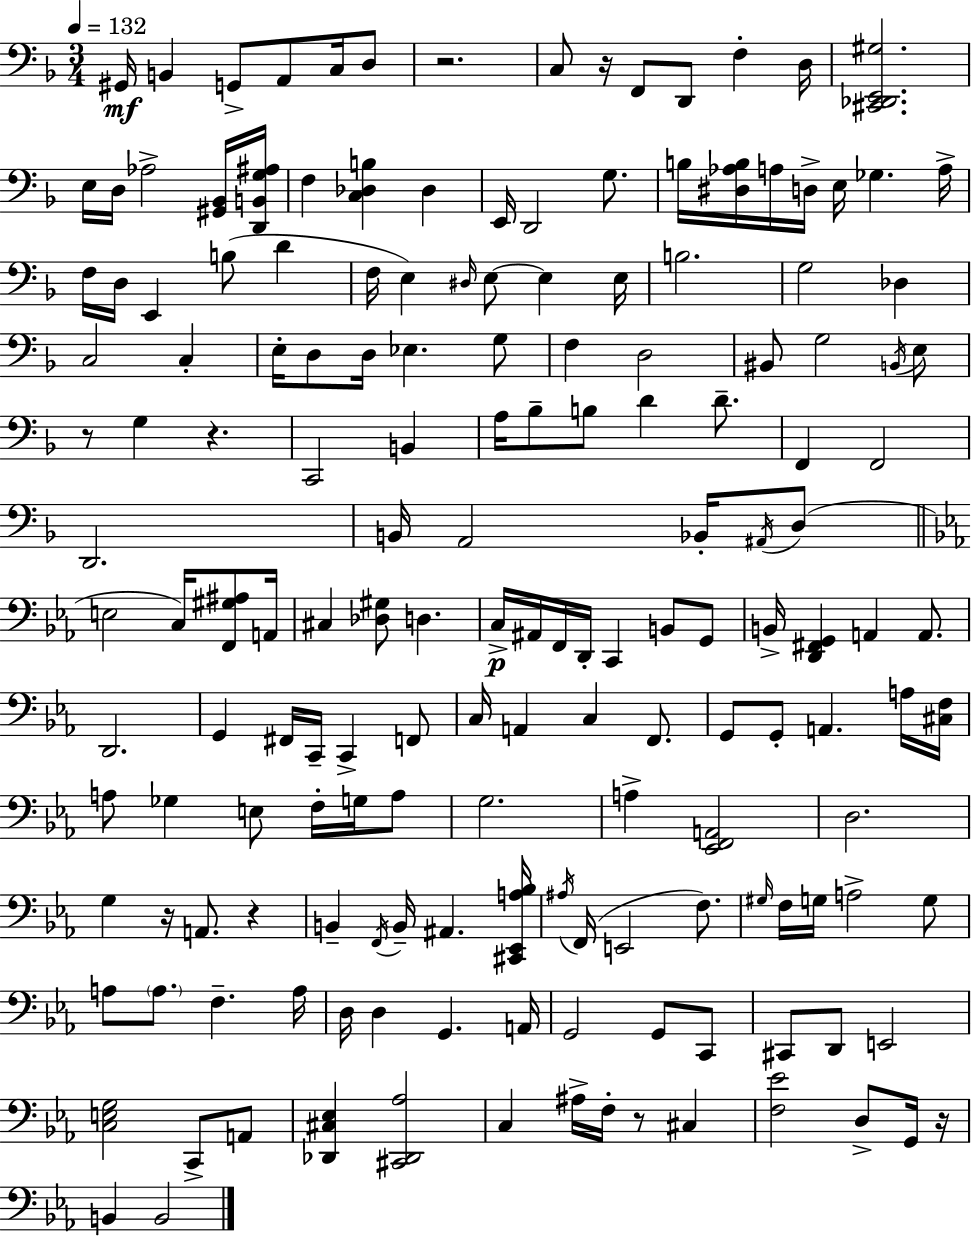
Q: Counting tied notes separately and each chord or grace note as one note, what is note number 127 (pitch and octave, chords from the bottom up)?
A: F3